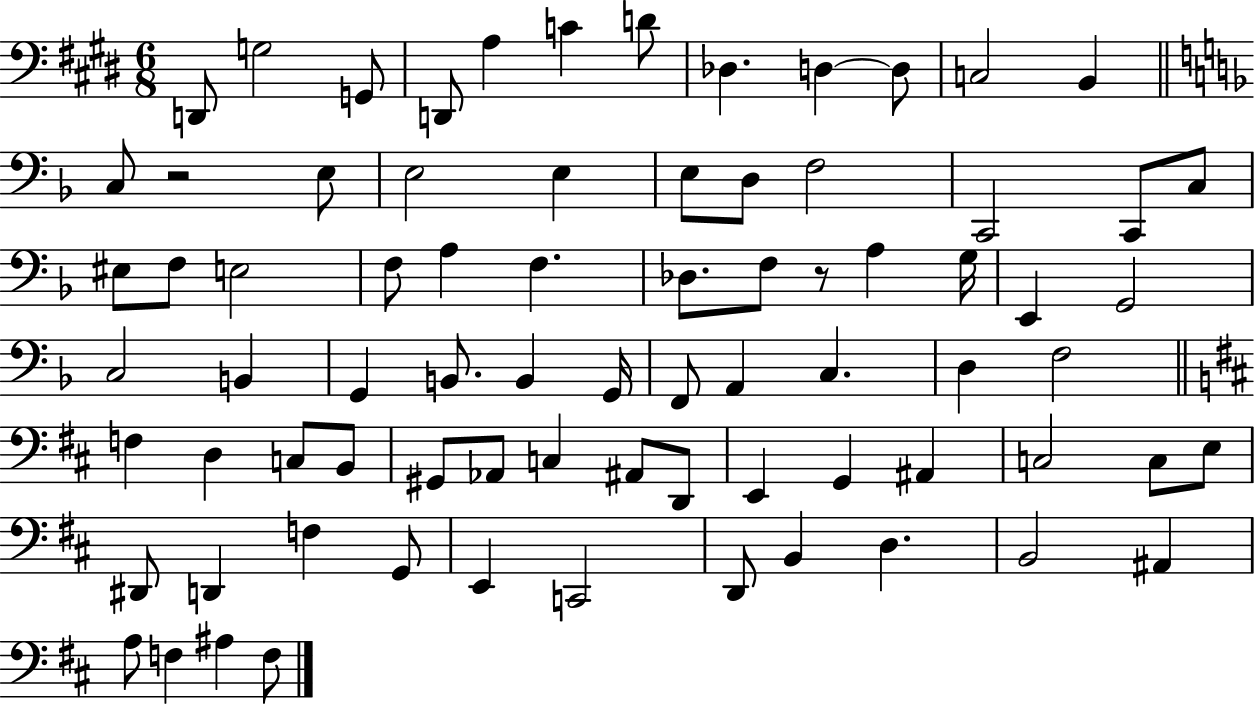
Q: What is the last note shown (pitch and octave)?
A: F3